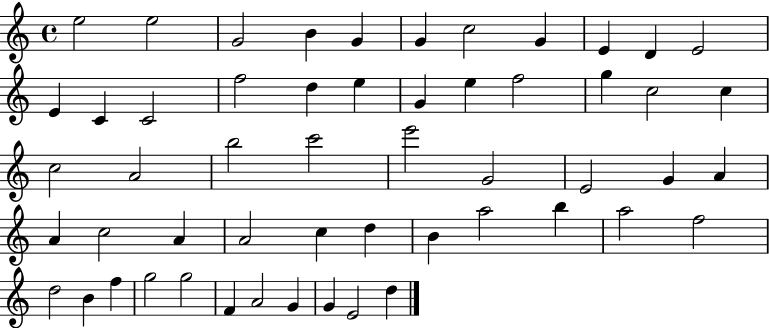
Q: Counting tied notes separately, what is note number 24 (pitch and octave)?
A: C5